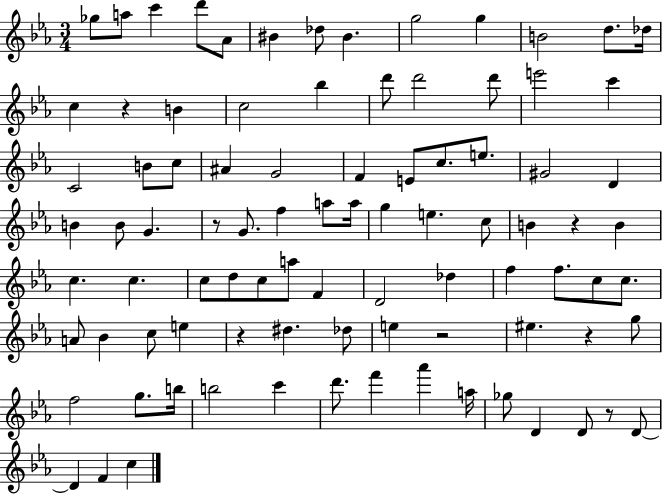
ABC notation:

X:1
T:
M:3/4
L:1/8
K:Eb
_g =a c'2 d' _A | ^B2 _d ^B3 | g4 g2 | =B4 d3/2 _d/2 |
c2 z2 =B2 | c4 b2 | d' d'4 d' | =e'4 c'2 |
C4 =B c | ^A2 G4 | F2 =E c3/2 =e3/2 | ^G4 D2 |
=B2 =B G3 | z G3/2 f2 =a =a/2 | g2 =e3 c | =B2 z2 =B2 |
c3 c3 | c d c =a F2 | D4 _d2 | f2 f3/2 c c3/2 |
=A B2 c =e2 | z2 ^d3 _d | =e2 z4 | ^e3 z2 g |
f4 g3/2 =b/2 | =b4 c'2 | d'3/2 f'2 a'2 =a/2 | _g D2 D z D- |
D2 F2 c2 |]